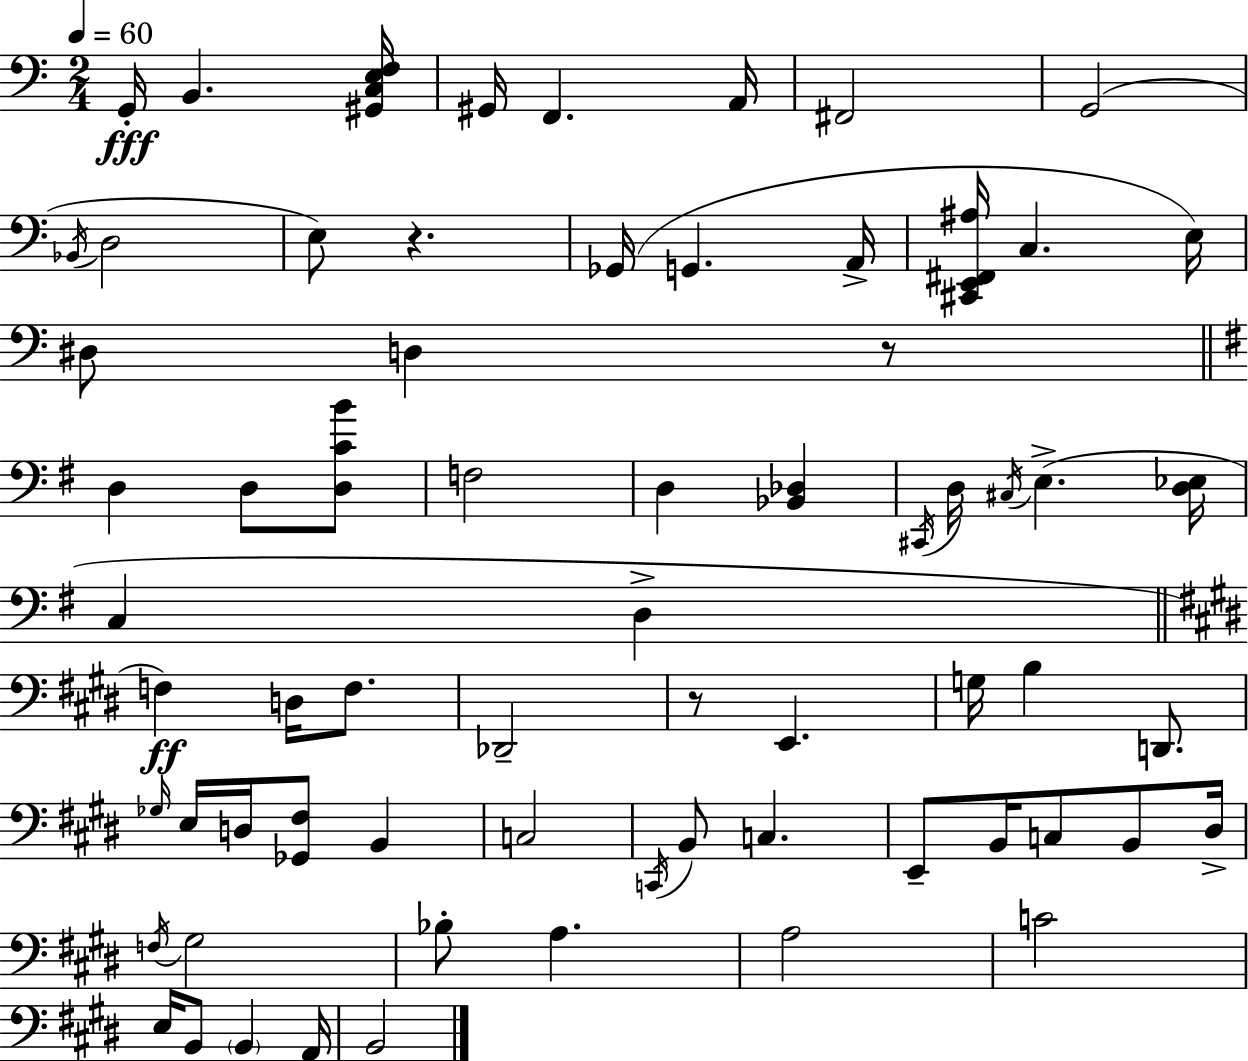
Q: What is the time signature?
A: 2/4